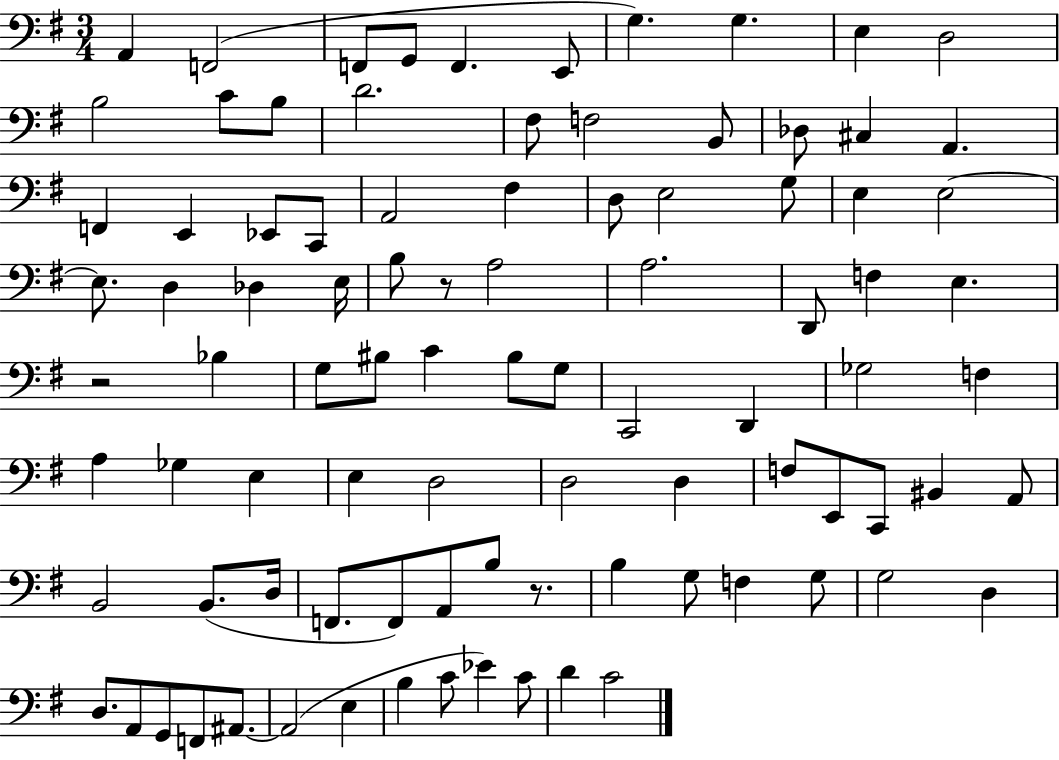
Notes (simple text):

A2/q F2/h F2/e G2/e F2/q. E2/e G3/q. G3/q. E3/q D3/h B3/h C4/e B3/e D4/h. F#3/e F3/h B2/e Db3/e C#3/q A2/q. F2/q E2/q Eb2/e C2/e A2/h F#3/q D3/e E3/h G3/e E3/q E3/h E3/e. D3/q Db3/q E3/s B3/e R/e A3/h A3/h. D2/e F3/q E3/q. R/h Bb3/q G3/e B#3/e C4/q B#3/e G3/e C2/h D2/q Gb3/h F3/q A3/q Gb3/q E3/q E3/q D3/h D3/h D3/q F3/e E2/e C2/e B#2/q A2/e B2/h B2/e. D3/s F2/e. F2/e A2/e B3/e R/e. B3/q G3/e F3/q G3/e G3/h D3/q D3/e. A2/e G2/e F2/e A#2/e. A#2/h E3/q B3/q C4/e Eb4/q C4/e D4/q C4/h